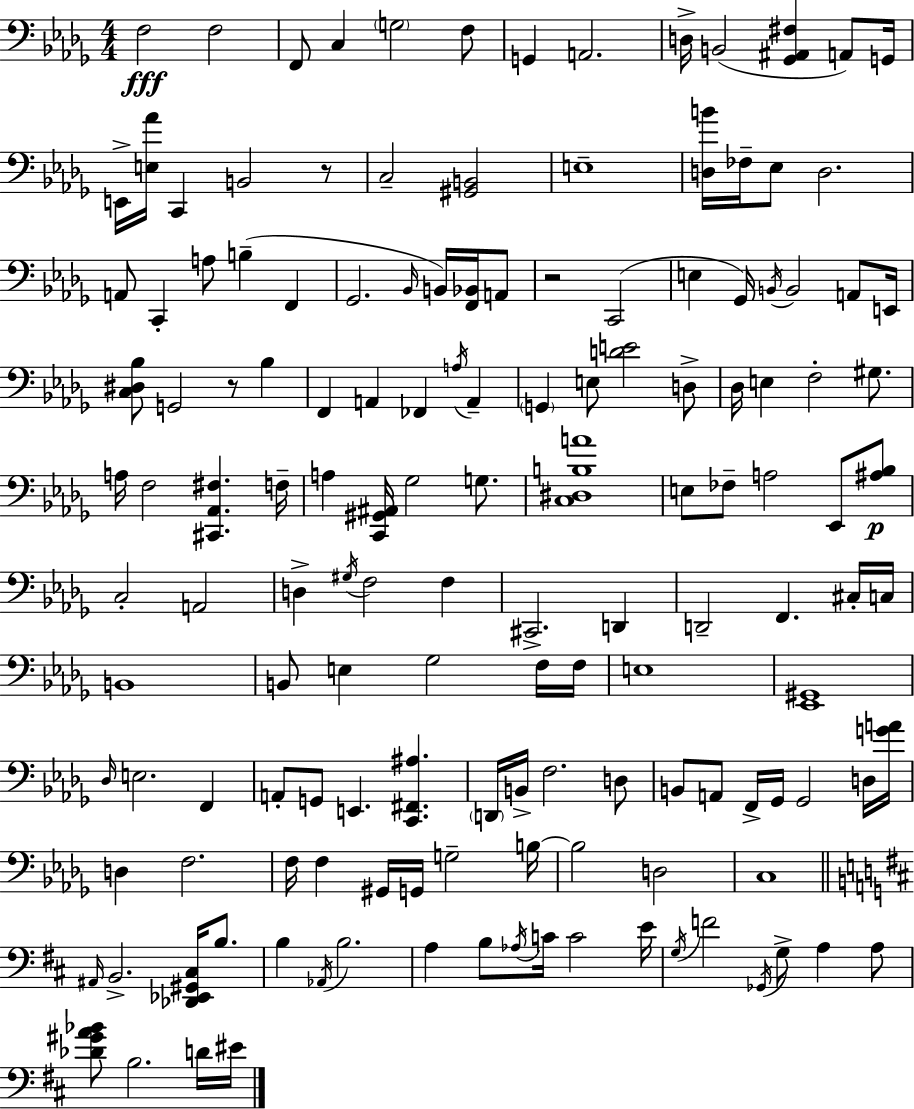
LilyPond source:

{
  \clef bass
  \numericTimeSignature
  \time 4/4
  \key bes \minor
  f2\fff f2 | f,8 c4 \parenthesize g2 f8 | g,4 a,2. | d16-> b,2( <ges, ais, fis>4 a,8) g,16 | \break e,16-> <e aes'>16 c,4 b,2 r8 | c2-- <gis, b,>2 | e1-- | <d b'>16 fes16-- ees8 d2. | \break a,8 c,4-. a8 b4--( f,4 | ges,2. \grace { bes,16 }) b,16 <f, bes,>16 a,8 | r2 c,2( | e4 ges,16) \acciaccatura { b,16 } b,2 a,8 e,16 | \break <c dis bes>8 g,2 r8 bes4 | f,4 a,4 fes,4 \acciaccatura { a16 } a,4-- | \parenthesize g,4 e8 <d' e'>2 d8-> | des16 e4 f2-. gis8. | \break a16 f2 <cis, aes, fis>4. f16-- | a4 <c, gis, ais,>16 ges2 g8. | <c dis b a'>1 | e8 fes8-- a2 ees,8 <ais bes>8\p | \break c2-. a,2 | d4-> \acciaccatura { gis16 } f2 f4 | cis,2.-> d,4 | d,2-- f,4. cis16-. c16 | \break b,1 | b,8 e4 ges2 f16 f16 | e1 | <ees, gis,>1 | \break \grace { des16 } e2. f,4 | a,8-. g,8 e,4. <c, fis, ais>4. | \parenthesize d,16 b,16-> f2. d8 | b,8 a,8 f,16-> ges,16 ges,2 d16 <g' a'>16 | \break d4 f2. | f16 f4 gis,16 g,16 g2-- b16~ | b2 d2 | c1 | \break \bar "||" \break \key d \major \grace { ais,16 } b,2.-> <des, ees, gis, cis>16 b8. | b4 \acciaccatura { aes,16 } b2. | a4 b8 \acciaccatura { aes16 } c'16 c'2 e'16 | \acciaccatura { g16 } f'2 \acciaccatura { ges,16 } g8-> a4 a8 | \break <des' gis' a' bes'>8 b2. d'16 eis'16 | \bar "|."
}